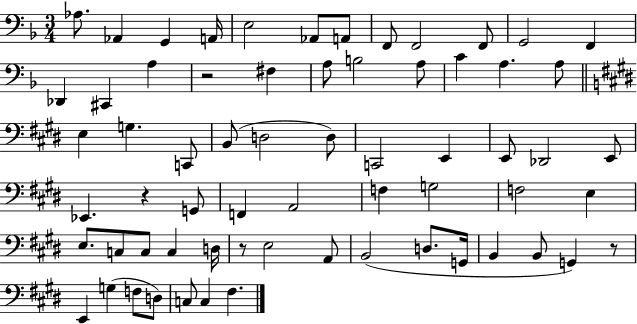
{
  \clef bass
  \numericTimeSignature
  \time 3/4
  \key f \major
  aes8. aes,4 g,4 a,16 | e2 aes,8 a,8 | f,8 f,2 f,8 | g,2 f,4 | \break des,4 cis,4 a4 | r2 fis4 | a8 b2 a8 | c'4 a4. a8 | \break \bar "||" \break \key e \major e4 g4. c,8 | b,8( d2 d8) | c,2 e,4 | e,8 des,2 e,8 | \break ees,4. r4 g,8 | f,4 a,2 | f4 g2 | f2 e4 | \break e8. c8 c8 c4 d16 | r8 e2 a,8 | b,2( d8. g,16 | b,4 b,8 g,4) r8 | \break e,4 g4( f8 d8) | c8 c4 fis4. | \bar "|."
}